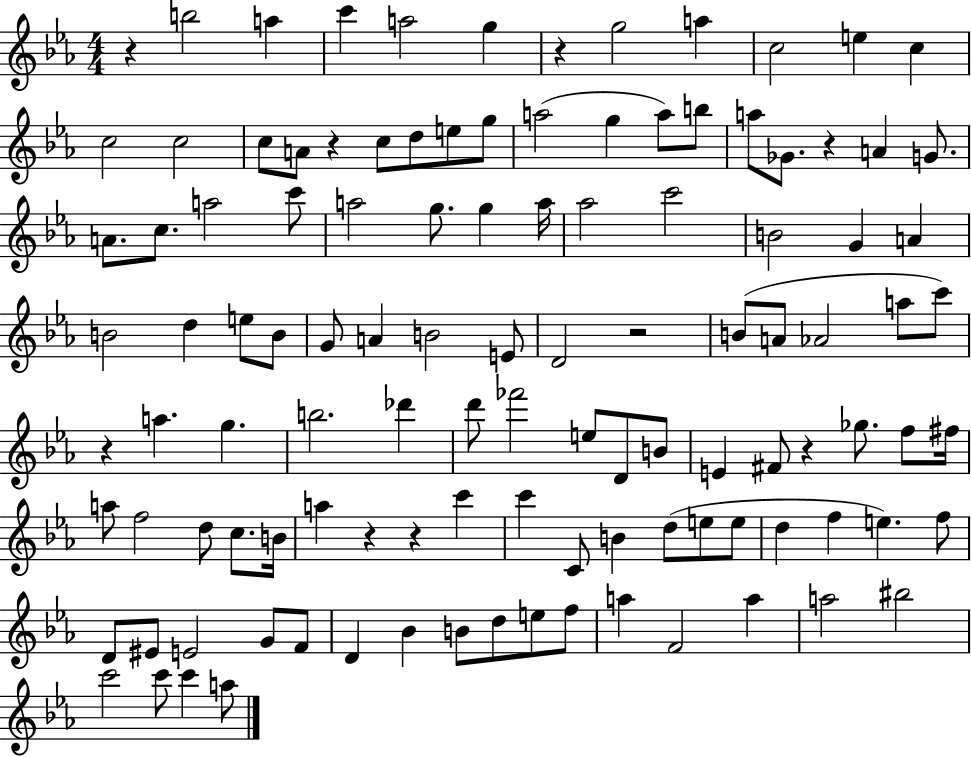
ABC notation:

X:1
T:
M:4/4
L:1/8
K:Eb
z2 =b4 =a2 | c'2 =a4 g2 | z2 g4 =a2 | c4 =e2 c2 |
c4 c4 | c =A z2 c d =e g | (=a4 g2 =a) =b | =a _G3/2 z2 =A2 =G3/2 |
=A3/2 c3/2 =a4 c' | =a4 g3/2 g2 =a/2 | a4 c'4 | =B4 G2 =A2 |
=B4 d2 =e =B | G =A2 =B4 =E | D4 z4 | (=B =A _A4 =a c') |
z2 =a3 g3 | =b6 _d'2 | d' _f'4 =e D =B | =E2 ^F z2 _g3/2 =f ^f/2 |
=a f4 d c3/2 =B/2 | =a2 z2 z2 c'2 | c'2 C =B2 (d =e =e | d2 f2 =e3) f |
D ^E =E4 G F | D2 B2 =B d =e f | =a2 F4 =a2 | =a4 ^b4 |
c'4 c' c'2 =a |]